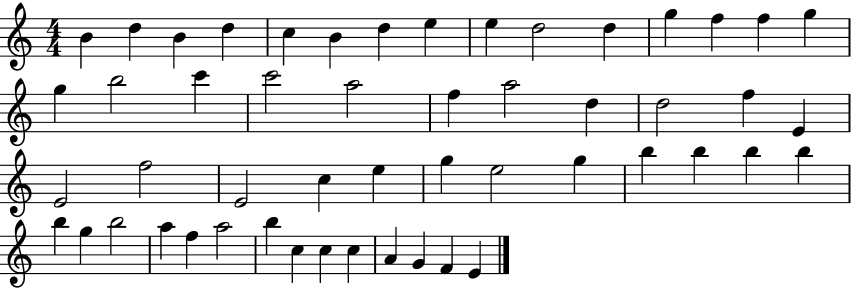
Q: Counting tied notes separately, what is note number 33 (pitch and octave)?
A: E5